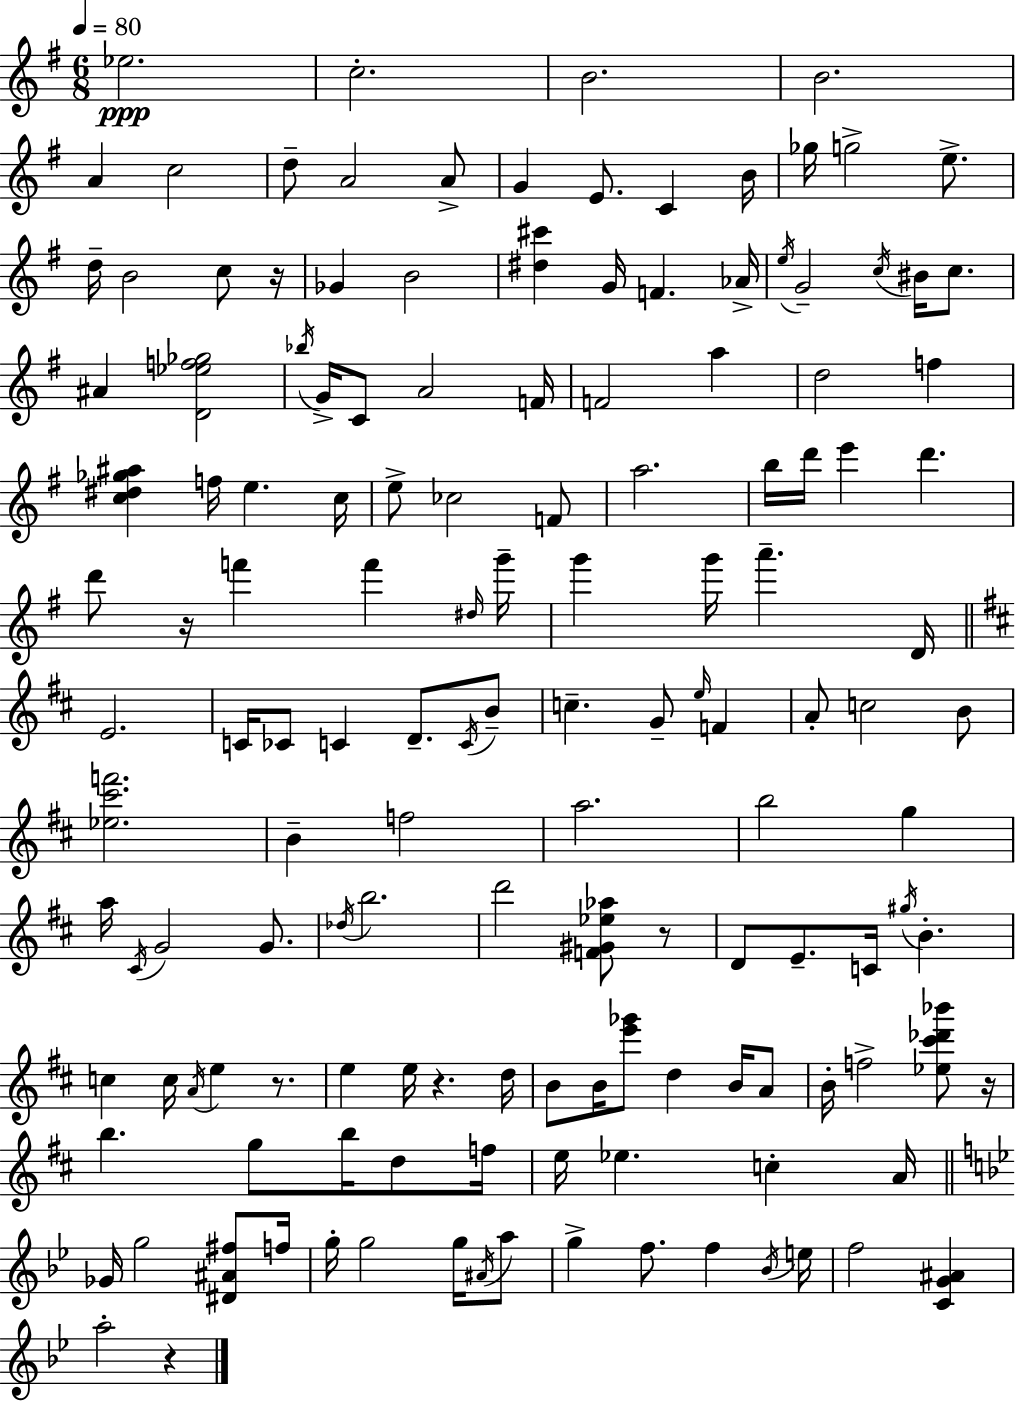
Eb5/h. C5/h. B4/h. B4/h. A4/q C5/h D5/e A4/h A4/e G4/q E4/e. C4/q B4/s Gb5/s G5/h E5/e. D5/s B4/h C5/e R/s Gb4/q B4/h [D#5,C#6]/q G4/s F4/q. Ab4/s {E5/s} G4/h {C5/s} B#4/s C5/e. A#4/q [D4,Eb5,F5,Gb5]/h {Bb5/s} G4/s C4/e A4/h F4/s F4/h A5/q D5/h F5/q [C5,D#5,Gb5,A#5]/q F5/s E5/q. C5/s E5/e Cb5/h F4/e A5/h. B5/s D6/s E6/q D6/q. D6/e R/s F6/q F6/q {D#5/s} G6/s G6/q G6/s A6/q. D4/s E4/h. C4/s Cb4/e C4/q D4/e. {C4/s} B4/e C5/q. G4/e {E5/s} F4/q A4/e C5/h B4/e [Eb5,C#6,F6]/h. B4/q F5/h A5/h. B5/h G5/q A5/s {C#4/s} G4/h G4/e. {Db5/s} B5/h. D6/h [F4,G#4,Eb5,Ab5]/e R/e D4/e E4/e. C4/s {G#5/s} B4/q. C5/q C5/s {A4/s} E5/q R/e. E5/q E5/s R/q. D5/s B4/e B4/s [E6,Gb6]/e D5/q B4/s A4/e B4/s F5/h [Eb5,C#6,Db6,Bb6]/e R/s B5/q. G5/e B5/s D5/e F5/s E5/s Eb5/q. C5/q A4/s Gb4/s G5/h [D#4,A#4,F#5]/e F5/s G5/s G5/h G5/s {A#4/s} A5/e G5/q F5/e. F5/q {Bb4/s} E5/s F5/h [C4,G4,A#4]/q A5/h R/q